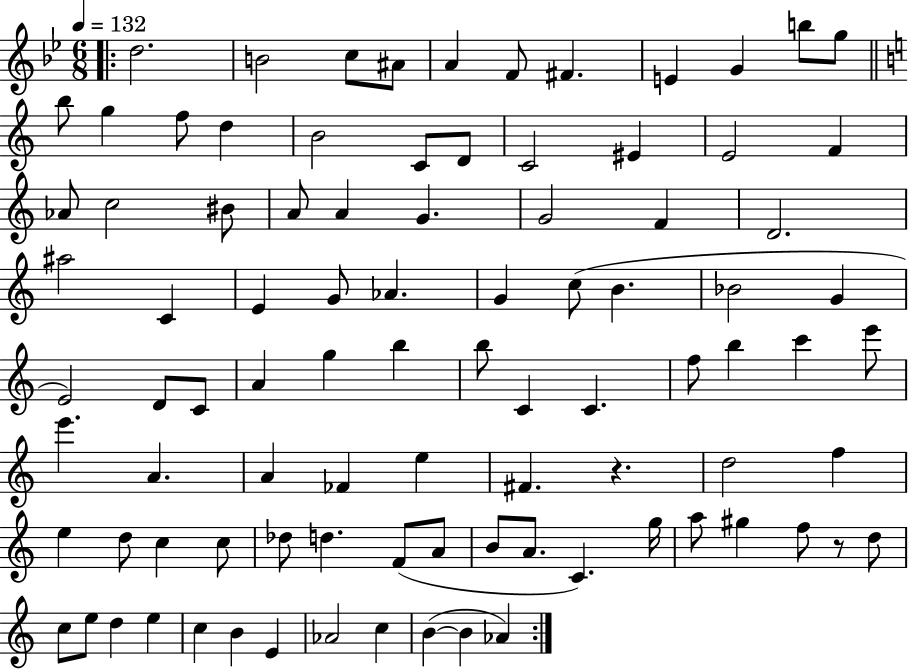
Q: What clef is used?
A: treble